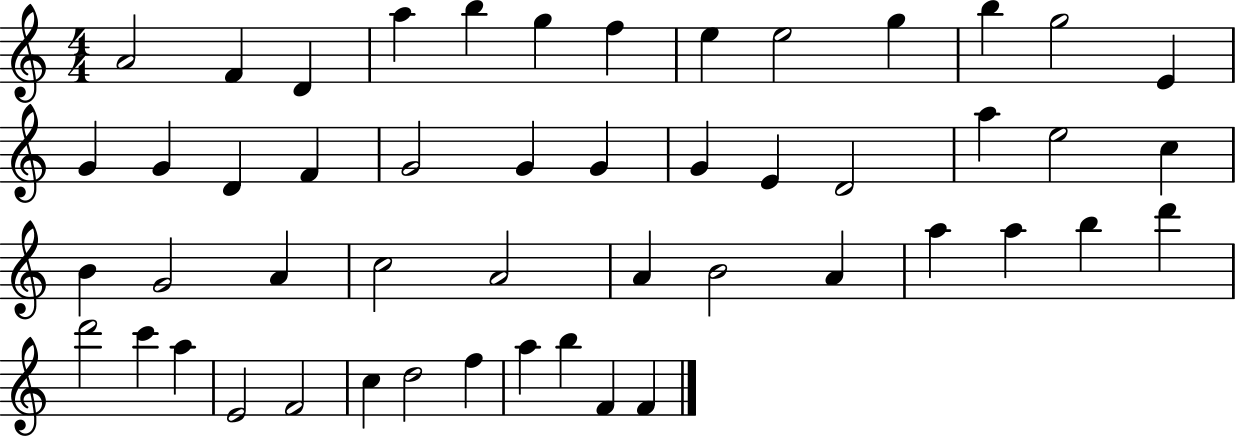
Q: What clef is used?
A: treble